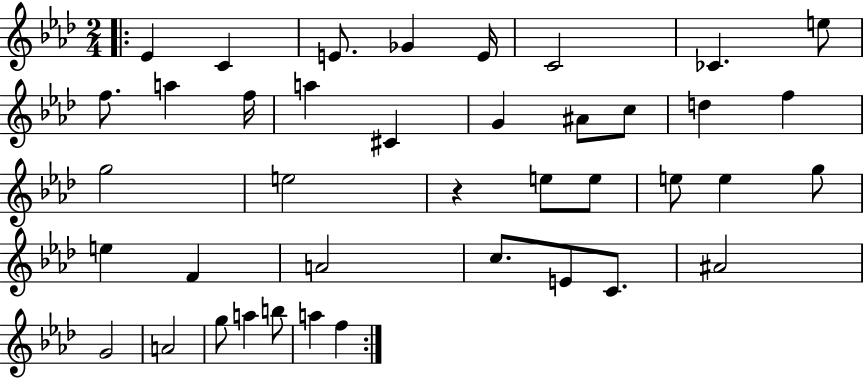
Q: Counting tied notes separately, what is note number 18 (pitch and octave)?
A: F5